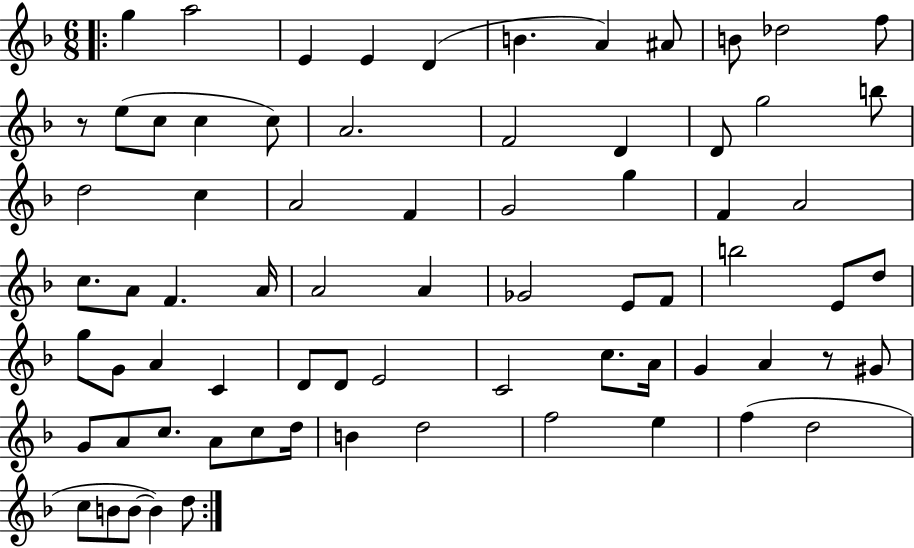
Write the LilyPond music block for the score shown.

{
  \clef treble
  \numericTimeSignature
  \time 6/8
  \key f \major
  \repeat volta 2 { \bar ".|:" g''4 a''2 | e'4 e'4 d'4( | b'4. a'4) ais'8 | b'8 des''2 f''8 | \break r8 e''8( c''8 c''4 c''8) | a'2. | f'2 d'4 | d'8 g''2 b''8 | \break d''2 c''4 | a'2 f'4 | g'2 g''4 | f'4 a'2 | \break c''8. a'8 f'4. a'16 | a'2 a'4 | ges'2 e'8 f'8 | b''2 e'8 d''8 | \break g''8 g'8 a'4 c'4 | d'8 d'8 e'2 | c'2 c''8. a'16 | g'4 a'4 r8 gis'8 | \break g'8 a'8 c''8. a'8 c''8 d''16 | b'4 d''2 | f''2 e''4 | f''4( d''2 | \break c''8 b'8 b'8~ b'4) d''8 | }
}